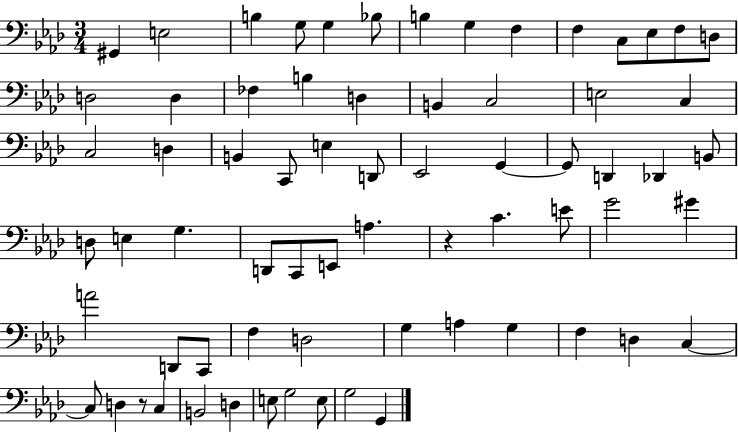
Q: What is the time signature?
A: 3/4